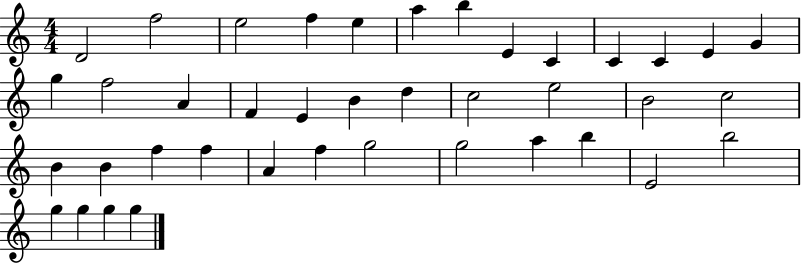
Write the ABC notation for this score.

X:1
T:
M:4/4
L:1/8
K:C
D4 f4 | e4 f2 e2 | a2 b2 E2 C2 | C2 C2 E2 G2 |
g2 f4 A2 | F2 E2 B2 d2 | c4 e4 | B4 c4 |
B2 B2 f2 f2 | A2 f2 g4 | g4 a2 b2 | E4 b4 |
g2 g2 g2 g2 |]